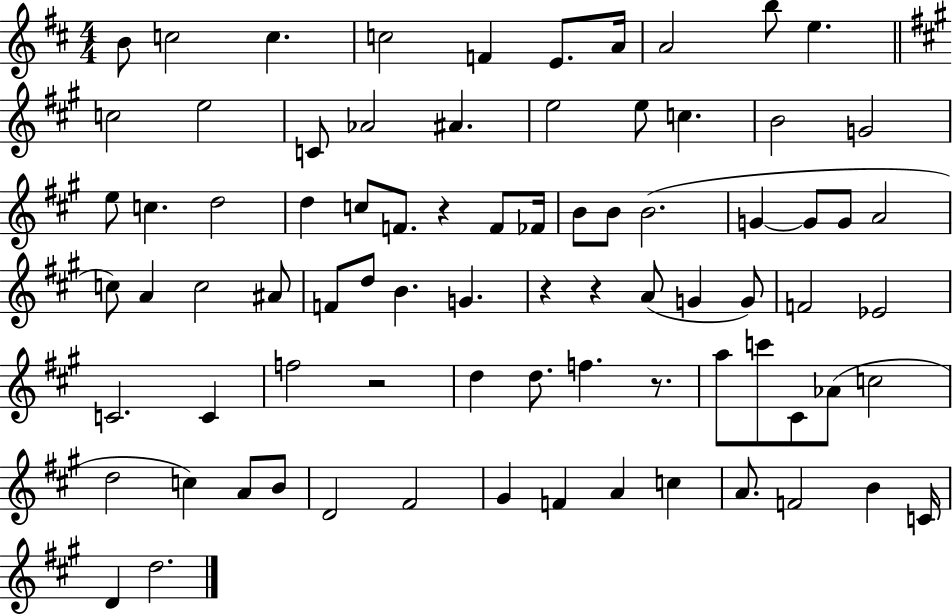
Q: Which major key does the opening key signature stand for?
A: D major